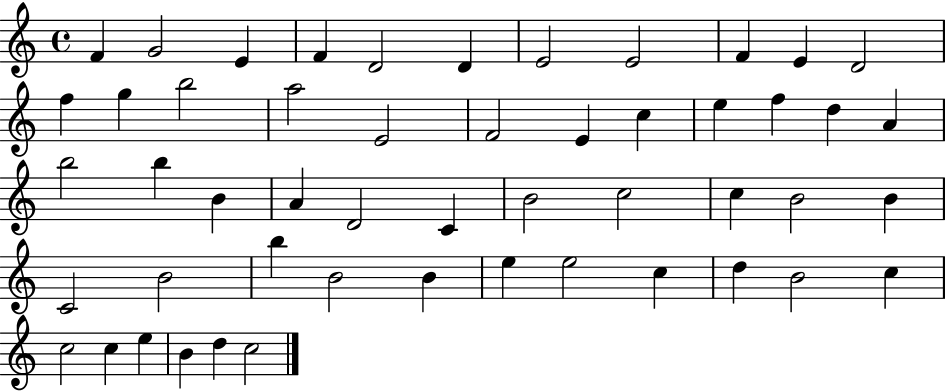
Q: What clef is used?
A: treble